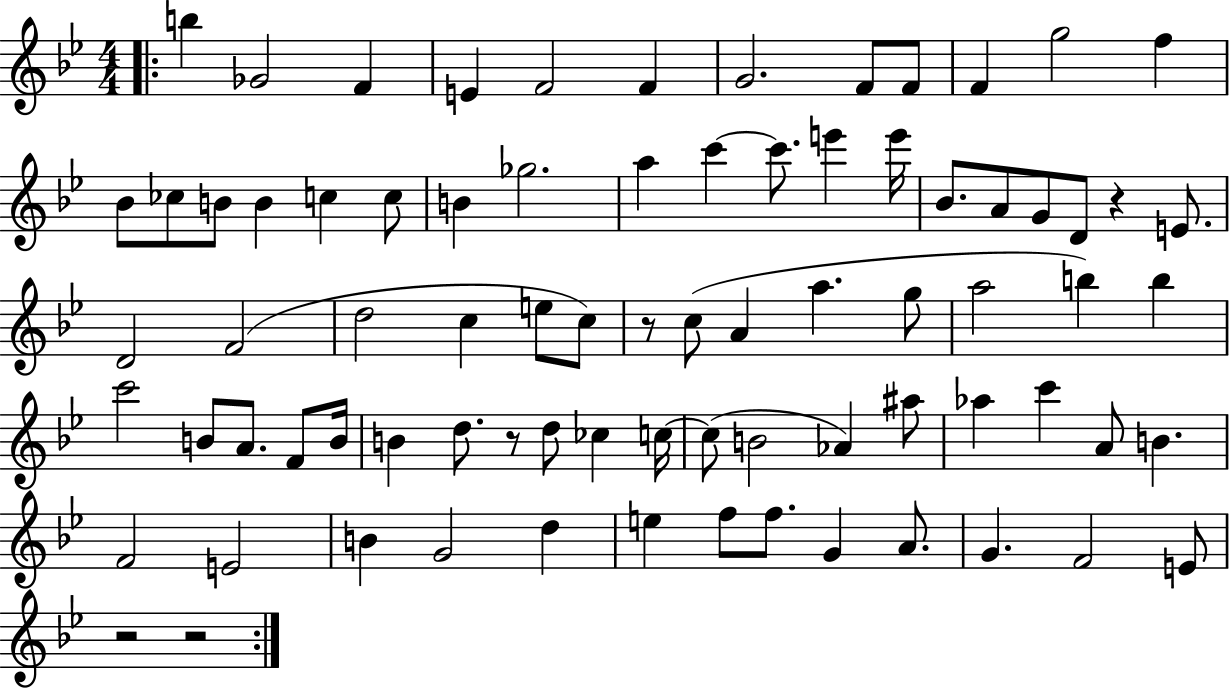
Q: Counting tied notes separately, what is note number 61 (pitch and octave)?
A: B4